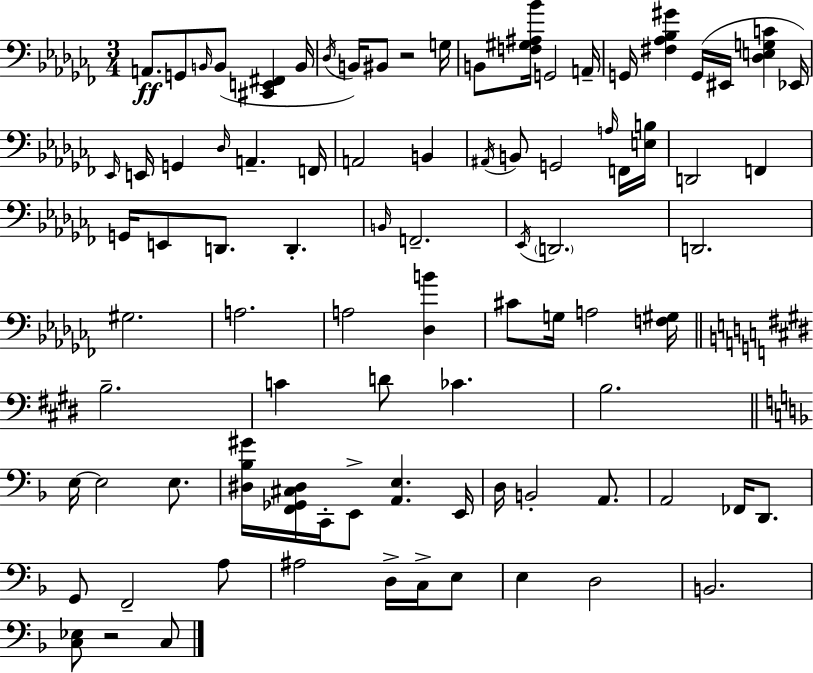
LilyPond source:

{
  \clef bass
  \numericTimeSignature
  \time 3/4
  \key aes \minor
  a,8.\ff g,8 \grace { b,16 }( b,8 <cis, e, fis,>4 b,16 | \acciaccatura { des16 } b,16) bis,8 r2 g16 | b,8 <f gis ais bes'>16 g,2 a,16-- | g,16 <fis aes bes gis'>4 g,16( eis,16 <des e g c'>4 ees,16) | \break \grace { ees,16 } e,16 g,4 \grace { des16 } a,4.-- f,16 | a,2 b,4 | \acciaccatura { ais,16 } b,8 g,2 \grace { a16 } f,16 <e b>16 | d,2 f,4 | \break g,16 e,8 d,8. d,4.-. | \grace { b,16 } f,2.-- | \acciaccatura { ees,16 } \parenthesize d,2. | d,2. | \break gis2. | a2. | a2 <des b'>4 | cis'8 g16 a2 <f gis>16 | \break \bar "||" \break \key e \major b2.-- | c'4 d'8 ces'4. | b2. | \bar "||" \break \key f \major e16~ e2 e8. | <dis bes gis'>16 <f, ges, cis dis>16 c,16-. e,8-> <a, e>4. e,16 | d16 b,2-. a,8. | a,2 fes,16 d,8. | \break g,8 f,2-- a8 | ais2 d16-> c16-> e8 | e4 d2 | b,2. | \break <c ees>8 r2 c8 | \bar "|."
}